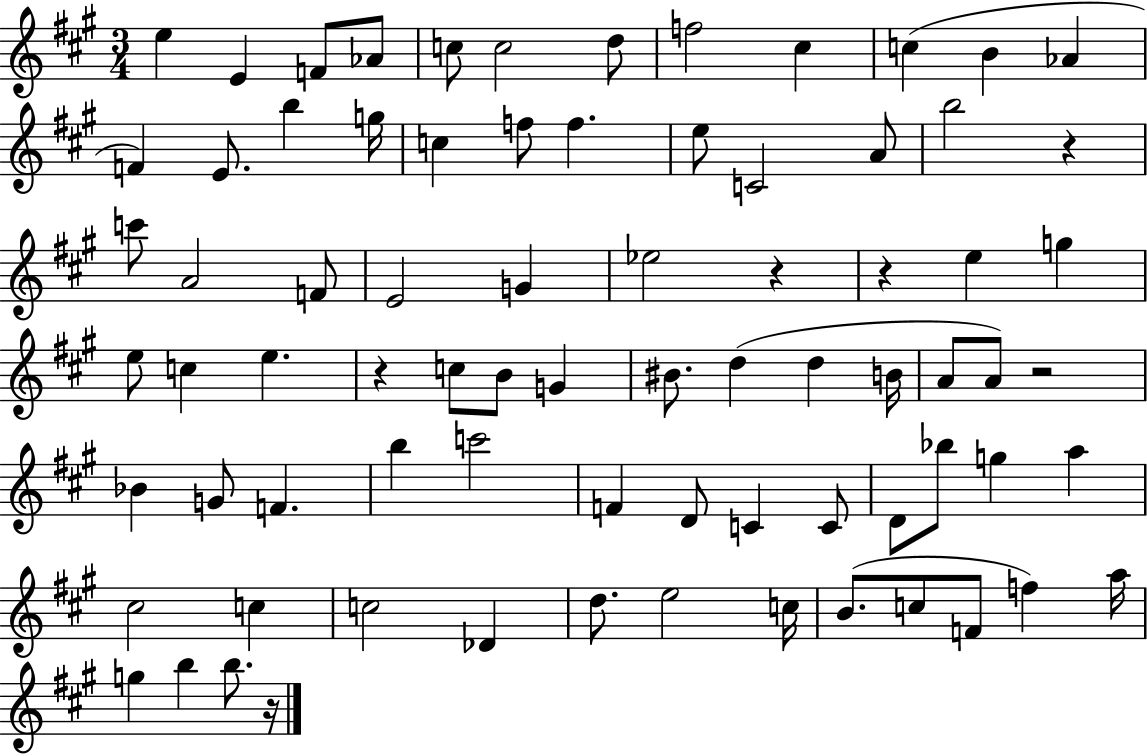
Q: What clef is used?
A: treble